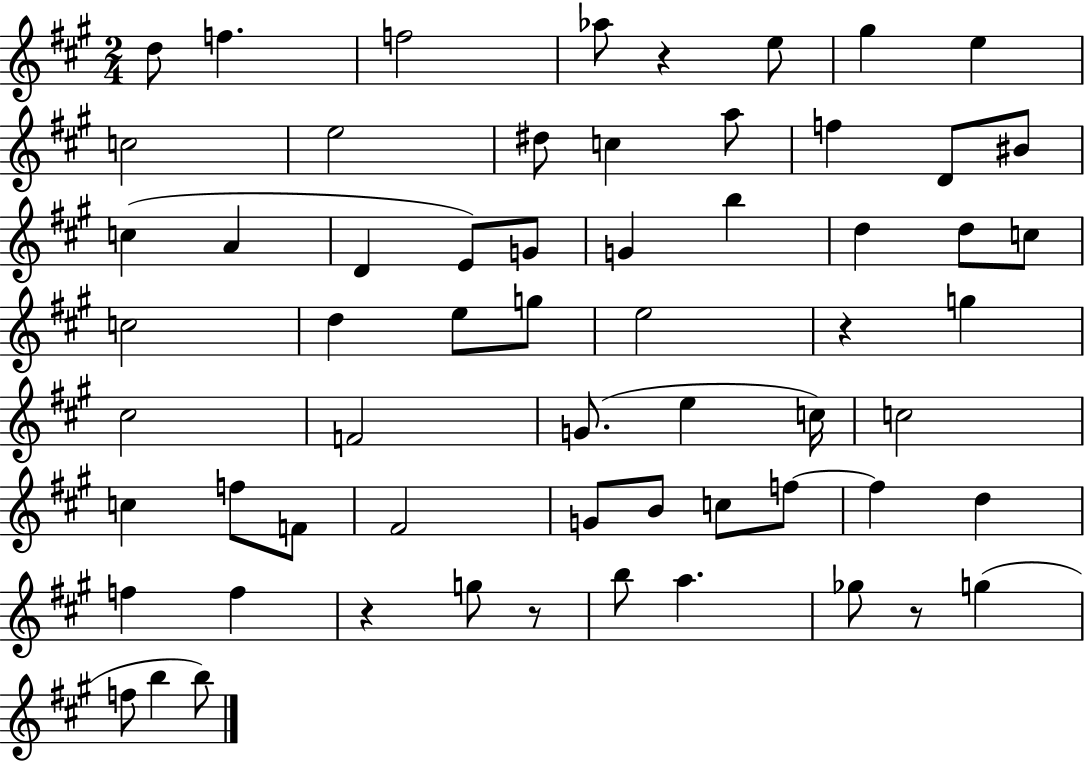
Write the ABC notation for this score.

X:1
T:
M:2/4
L:1/8
K:A
d =f3 | =f4 | _a z2 e | g2 e2 |
=c4 | e4 | ^d =c2 a | =f2 D ^B |
(=c2 A2 | D2 E) =G | =G2 b2 | d2 d =c |
=c4 | d2 e =g | e4 | z2 =g2 |
c4 | =F4 | (=G3/2 e2 =c/2) | =c4 |
=c2 =f =F | F4 | =G B =c =f- | =f2 d2 |
=f2 =f2 | z2 =g z | b a3 | _g z (=g2 |
=f b2 b) |]